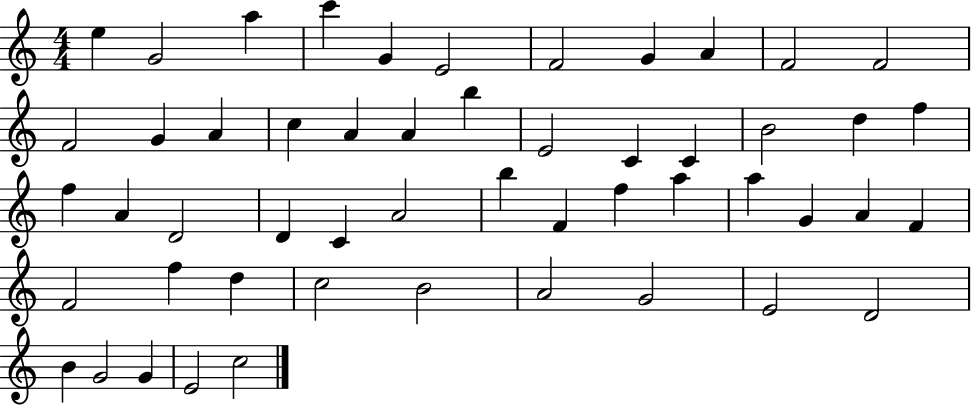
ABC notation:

X:1
T:
M:4/4
L:1/8
K:C
e2 G4 a2 | c'2 G2 E4 | F4 G2 A2 | F4 F4 |
F4 G2 A2 | c2 A2 A2 b2 | E4 C2 C2 | B4 d2 f2 |
f2 A2 D4 | D2 C2 A4 | b2 F2 f2 a2 | a2 G2 A2 F2 |
F4 f2 d2 | c4 B4 | A4 G4 | E4 D4 |
B2 G4 G2 | E4 c4 |]